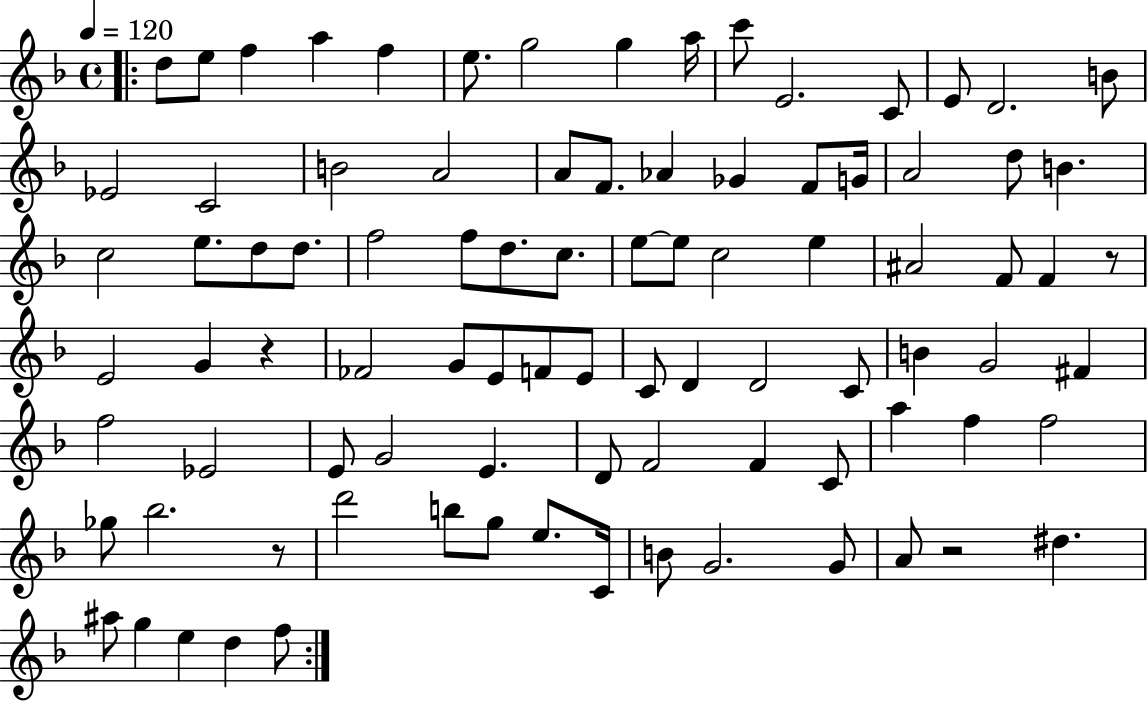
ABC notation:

X:1
T:
M:C
L:1/8
Q:1/4=120
K:F
|: d e f2 a2 f2 | e3/2 g4 g2 a/2 | c' E6 C | E D6 =B |
_E4 C4 | =B4 A4 | A F3/2 _A2 _G2 F =G/2 | A4 d =B3 |
c4 e3/2 d d3/2 | f4 f d3/2 c3/2 | e- e c4 e2 | ^A4 F F2 z |
E4 G2 z2 | _F4 G E =F E | C D2 D4 C | =B2 G4 ^F2 |
f4 _E4 | E G4 E3 | D F4 F2 C | a2 f2 f4 |
_g b6 z | d'4 =b g e3/2 C/2 | =B G6 G | A z4 ^d3 |
^a g2 e2 d2 f :|